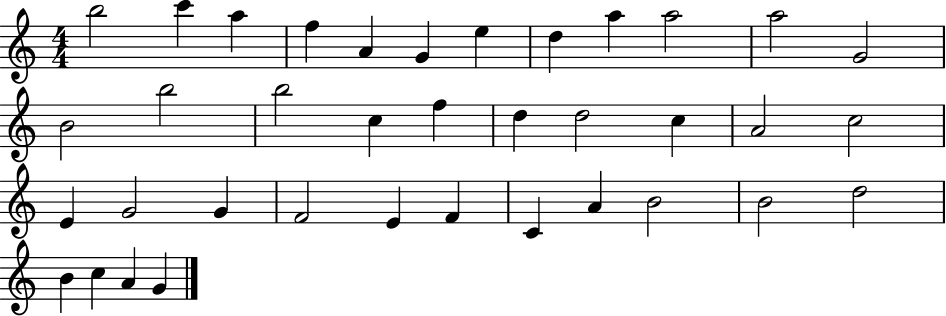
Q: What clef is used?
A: treble